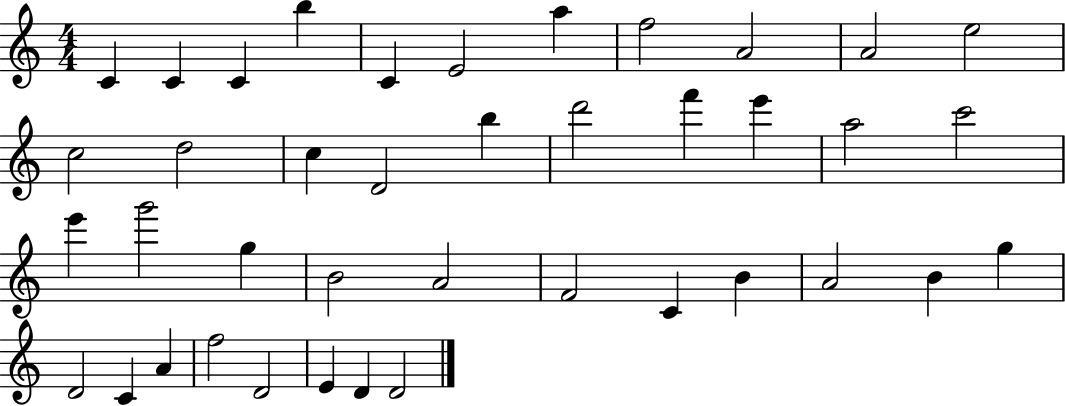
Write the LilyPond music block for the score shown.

{
  \clef treble
  \numericTimeSignature
  \time 4/4
  \key c \major
  c'4 c'4 c'4 b''4 | c'4 e'2 a''4 | f''2 a'2 | a'2 e''2 | \break c''2 d''2 | c''4 d'2 b''4 | d'''2 f'''4 e'''4 | a''2 c'''2 | \break e'''4 g'''2 g''4 | b'2 a'2 | f'2 c'4 b'4 | a'2 b'4 g''4 | \break d'2 c'4 a'4 | f''2 d'2 | e'4 d'4 d'2 | \bar "|."
}